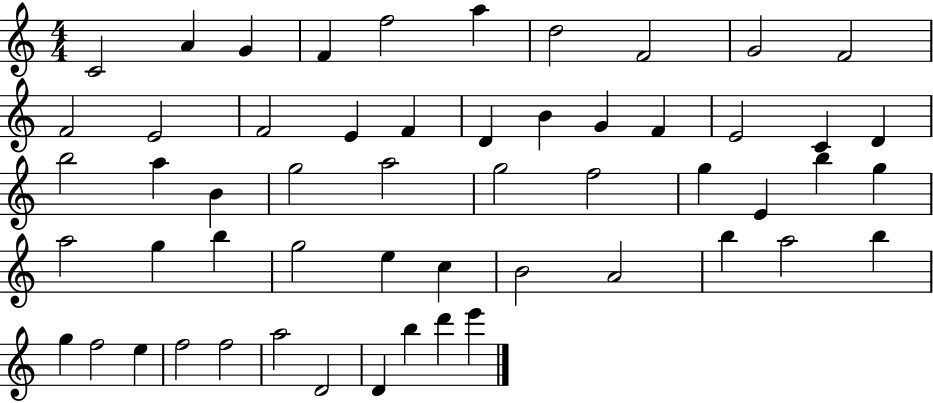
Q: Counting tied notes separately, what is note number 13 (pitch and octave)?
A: F4